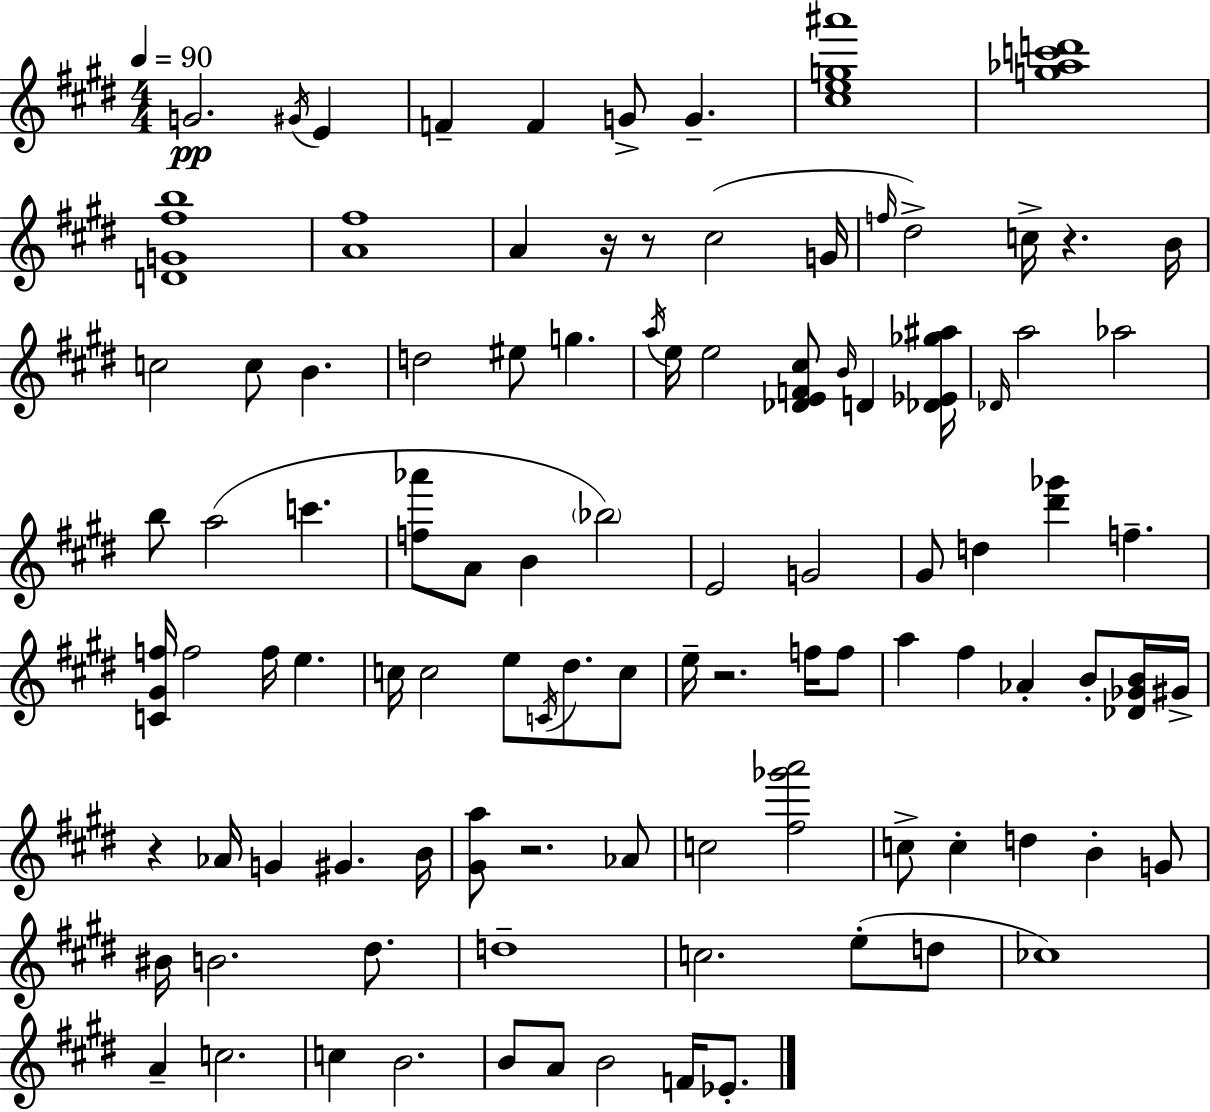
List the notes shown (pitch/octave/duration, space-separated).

G4/h. {G#4/s} E4/q F4/q F4/q G4/e G4/q. [C#5,E5,G5,A#6]/w [G5,Ab5,C6,D6]/w [D4,G4,F#5,B5]/w [A4,F#5]/w A4/q R/s R/e C#5/h G4/s {F5/s} D#5/h C5/s R/q. B4/s C5/h C5/e B4/q. D5/h E#5/e G5/q. {A5/s} E5/s E5/h [Db4,E4,F4,C#5]/e {B4/s} D4/q [Db4,Eb4,Gb5,A#5]/s {Db4/s} A5/h Ab5/h B5/e A5/h C6/q. [F5,Ab6]/e A4/e B4/q Bb5/h E4/h G4/h G#4/e D5/q [D#6,Gb6]/q F5/q. [C4,G#4,F5]/s F5/h F5/s E5/q. C5/s C5/h E5/e {C4/s} D#5/e. C5/e E5/s R/h. F5/s F5/e A5/q F#5/q Ab4/q B4/e [Db4,Gb4,B4]/s G#4/s R/q Ab4/s G4/q G#4/q. B4/s [G#4,A5]/e R/h. Ab4/e C5/h [F#5,Gb6,A6]/h C5/e C5/q D5/q B4/q G4/e B#4/s B4/h. D#5/e. D5/w C5/h. E5/e D5/e Cb5/w A4/q C5/h. C5/q B4/h. B4/e A4/e B4/h F4/s Eb4/e.